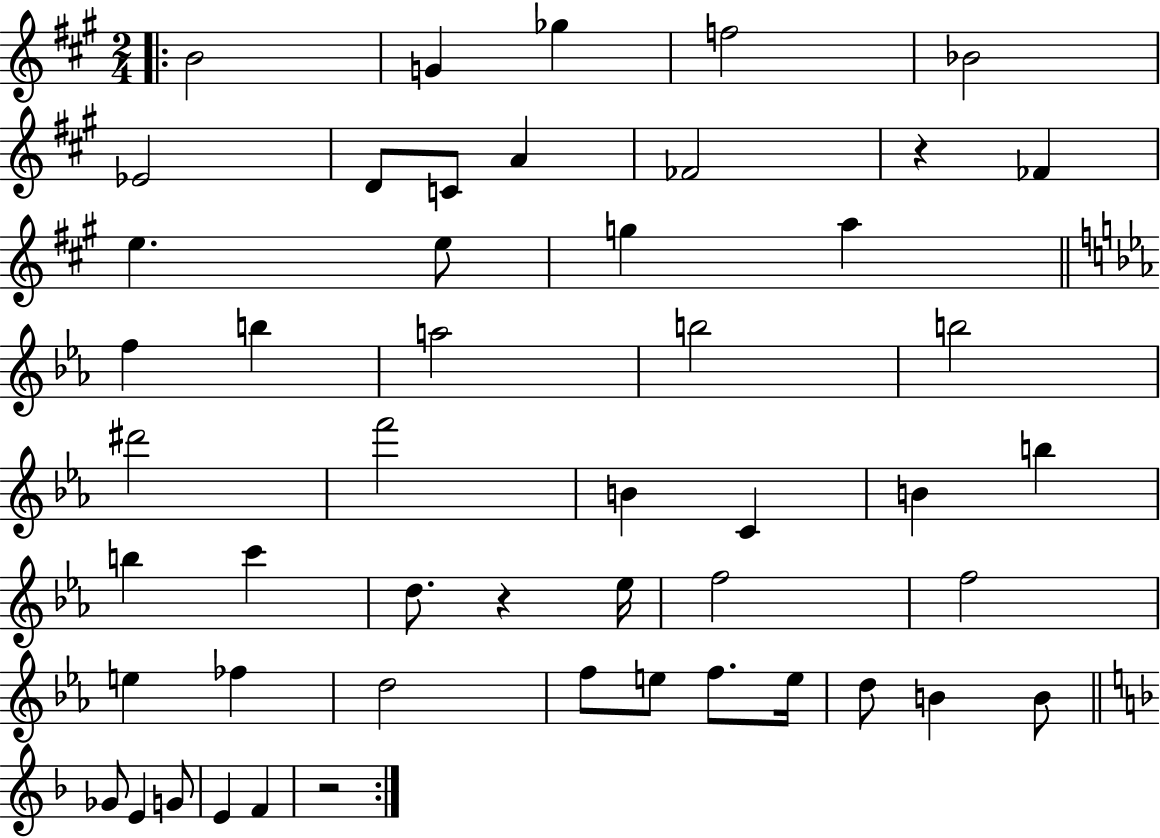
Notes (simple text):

B4/h G4/q Gb5/q F5/h Bb4/h Eb4/h D4/e C4/e A4/q Fb4/h R/q Fb4/q E5/q. E5/e G5/q A5/q F5/q B5/q A5/h B5/h B5/h D#6/h F6/h B4/q C4/q B4/q B5/q B5/q C6/q D5/e. R/q Eb5/s F5/h F5/h E5/q Fb5/q D5/h F5/e E5/e F5/e. E5/s D5/e B4/q B4/e Gb4/e E4/q G4/e E4/q F4/q R/h